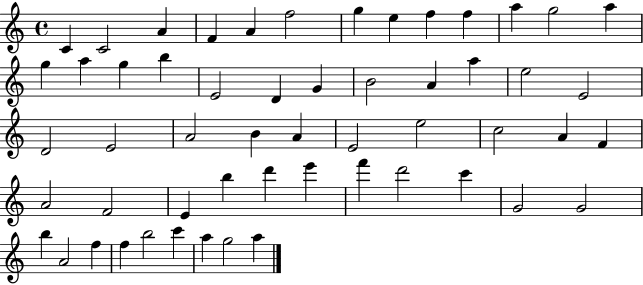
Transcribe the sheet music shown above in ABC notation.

X:1
T:
M:C
L:1/8
K:C
C2 C4 A2 | F2 A2 f4 | g2 e2 f2 f2 | a2 g4 a2 |
g2 a2 g2 b2 | E4 D2 G2 | B4 A2 a2 | e4 E4 |
D4 E4 | A4 B2 A2 | E4 e4 | c4 A2 F2 |
A4 F4 | E2 b2 d'2 e'2 | f'2 d'4 c'2 | G4 G4 |
b2 A4 f2 | f2 b4 c'2 | a2 g4 a2 |]